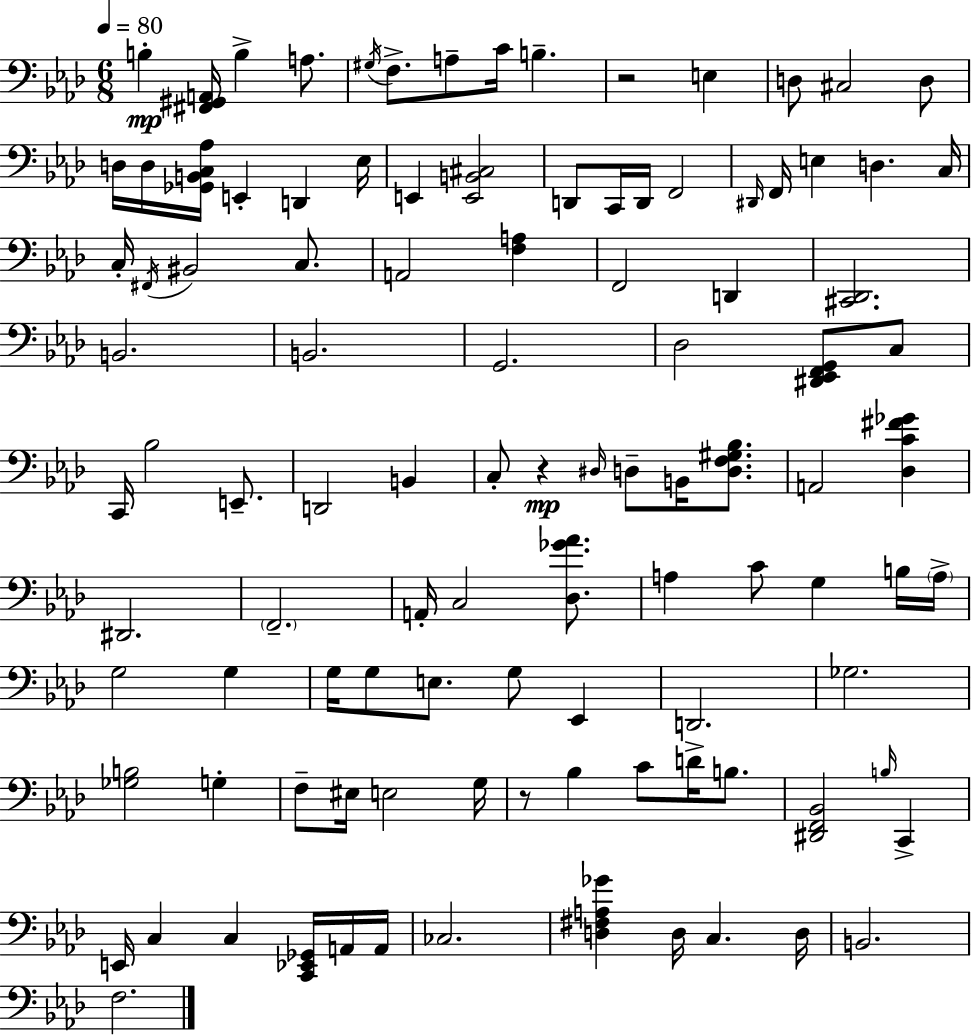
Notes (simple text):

B3/q [F#2,G#2,A2]/s B3/q A3/e. {G#3/s} F3/e. A3/e C4/s B3/q. R/h E3/q D3/e C#3/h D3/e D3/s D3/s [Gb2,B2,C3,Ab3]/s E2/q D2/q Eb3/s E2/q [E2,B2,C#3]/h D2/e C2/s D2/s F2/h {D#2/s} F2/s E3/q D3/q. C3/s C3/s {F#2/s} B#2/h C3/e. A2/h [F3,A3]/q F2/h D2/q [C#2,Db2]/h. B2/h. B2/h. G2/h. Db3/h [D#2,Eb2,F2,G2]/e C3/e C2/s Bb3/h E2/e. D2/h B2/q C3/e R/q {D#3/s} D3/e B2/s [D3,F3,G#3,Bb3]/e. A2/h [Db3,C4,F#4,Gb4]/q D#2/h. F2/h. A2/s C3/h [Db3,Gb4,Ab4]/e. A3/q C4/e G3/q B3/s A3/s G3/h G3/q G3/s G3/e E3/e. G3/e Eb2/q D2/h. Gb3/h. [Gb3,B3]/h G3/q F3/e E#3/s E3/h G3/s R/e Bb3/q C4/e D4/s B3/e. [D#2,F2,Bb2]/h {B3/s} C2/q E2/s C3/q C3/q [C2,Eb2,Gb2]/s A2/s A2/s Cb3/h. [D3,F#3,A3,Gb4]/q D3/s C3/q. D3/s B2/h. F3/h.